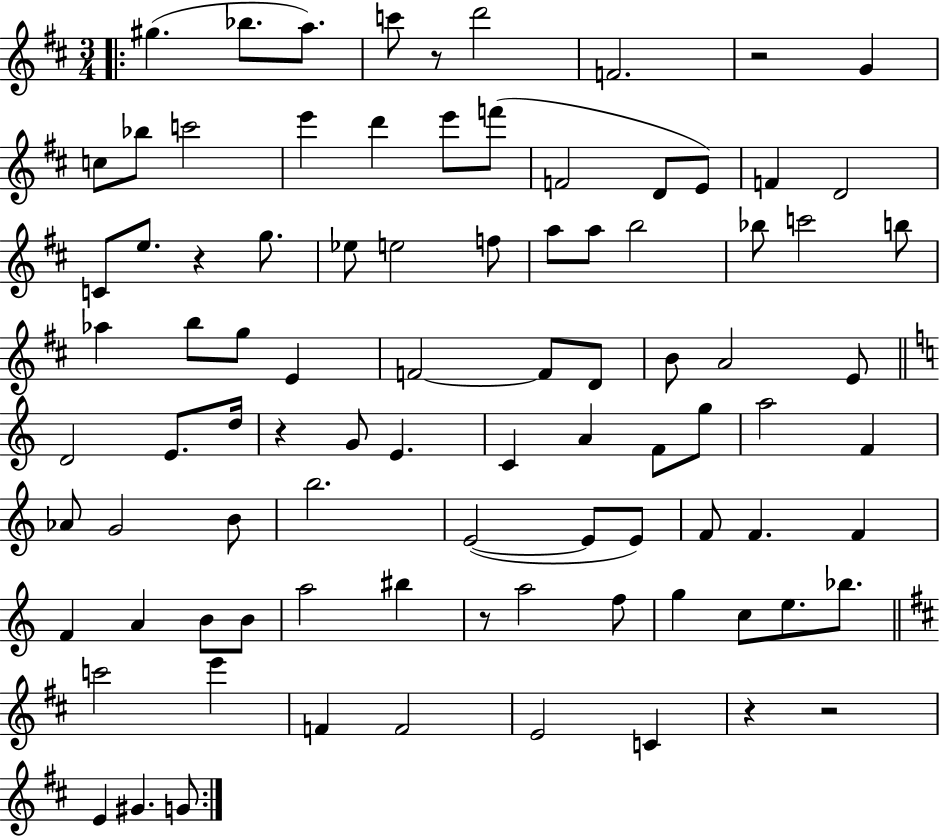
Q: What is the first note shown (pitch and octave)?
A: G#5